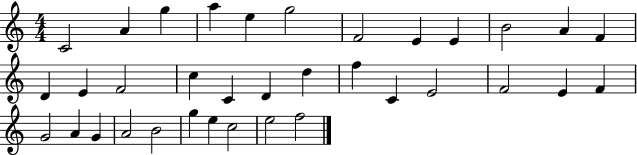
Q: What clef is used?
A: treble